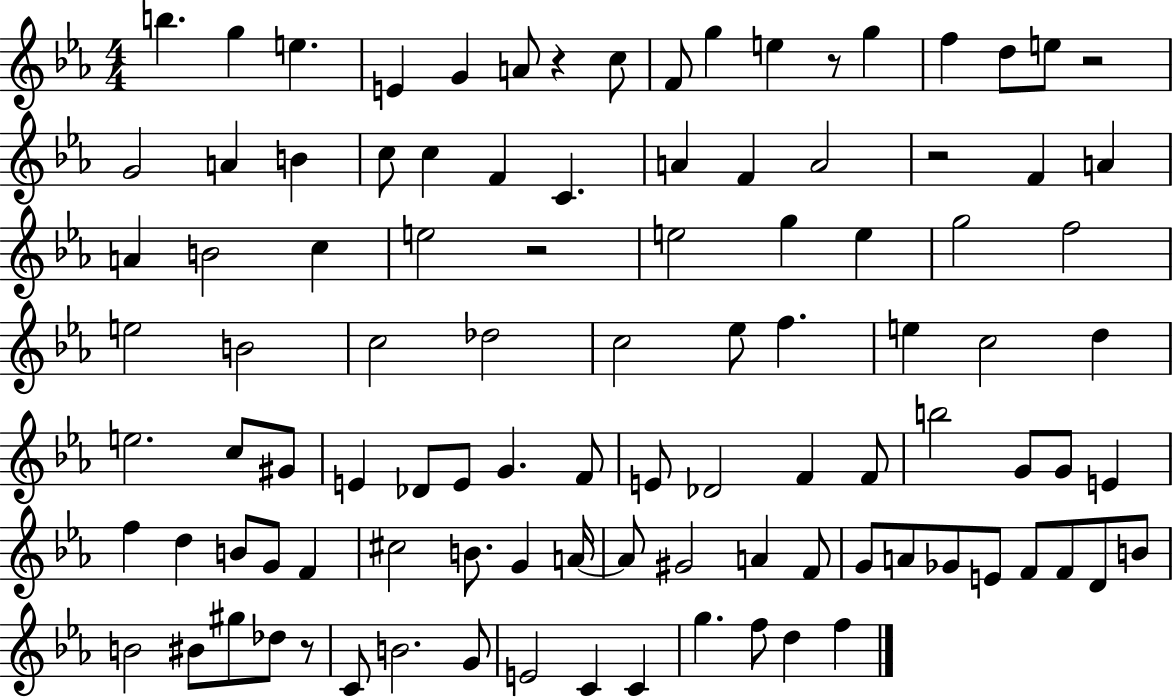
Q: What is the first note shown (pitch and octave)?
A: B5